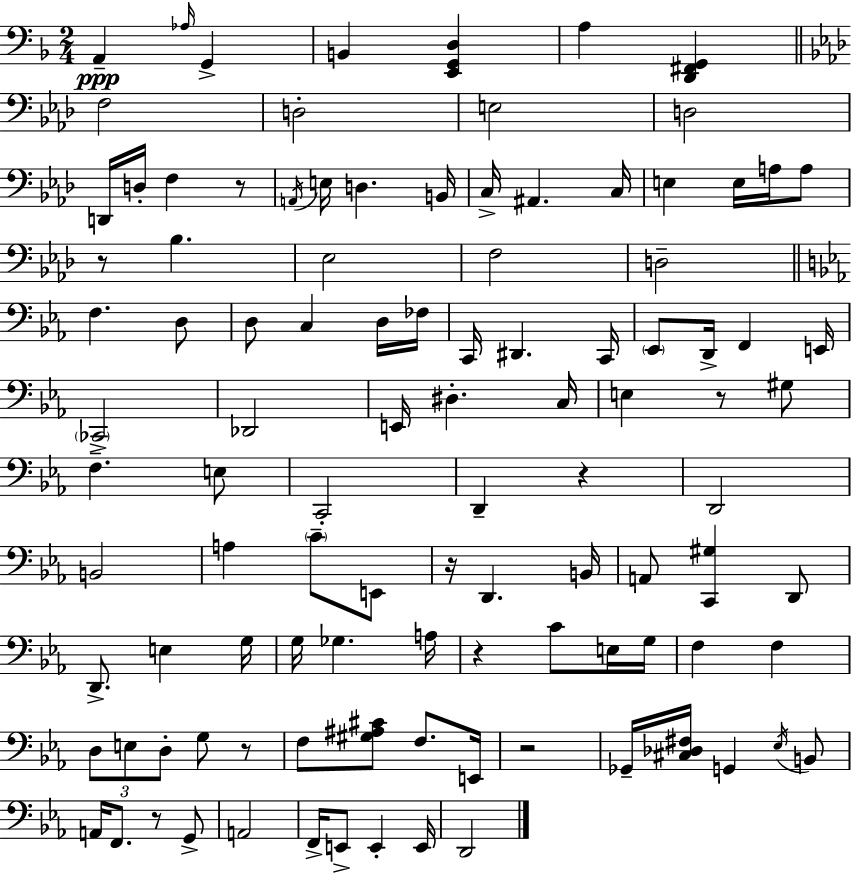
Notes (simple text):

A2/q {Ab3/s} G2/q B2/q [E2,G2,D3]/q A3/q [D2,F#2,G2]/q F3/h D3/h E3/h D3/h D2/s D3/s F3/q R/e {A2/s} E3/s D3/q. B2/s C3/s A#2/q. C3/s E3/q E3/s A3/s A3/e R/e Bb3/q. Eb3/h F3/h D3/h F3/q. D3/e D3/e C3/q D3/s Fb3/s C2/s D#2/q. C2/s Eb2/e D2/s F2/q E2/s Cb2/h Db2/h E2/s D#3/q. C3/s E3/q R/e G#3/e F3/q. E3/e C2/h D2/q R/q D2/h B2/h A3/q C4/e E2/e R/s D2/q. B2/s A2/e [C2,G#3]/q D2/e D2/e. E3/q G3/s G3/s Gb3/q. A3/s R/q C4/e E3/s G3/s F3/q F3/q 3(D3/e E3/e D3/e) G3/e R/e F3/e [G#3,A#3,C#4]/e F3/e. E2/s R/h Gb2/s [C#3,Db3,F#3]/s G2/q {Eb3/s} B2/e A2/s F2/e. R/e G2/e A2/h F2/s E2/e E2/q E2/s D2/h